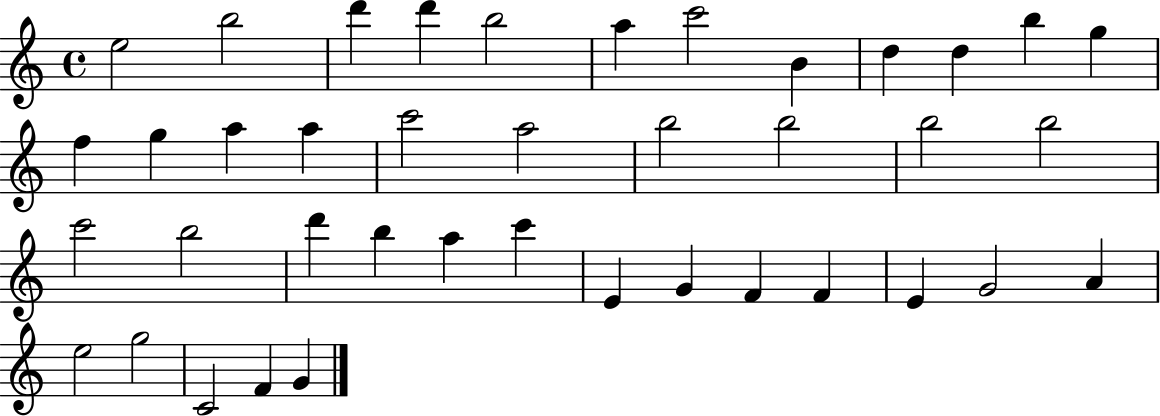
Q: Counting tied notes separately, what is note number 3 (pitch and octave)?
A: D6